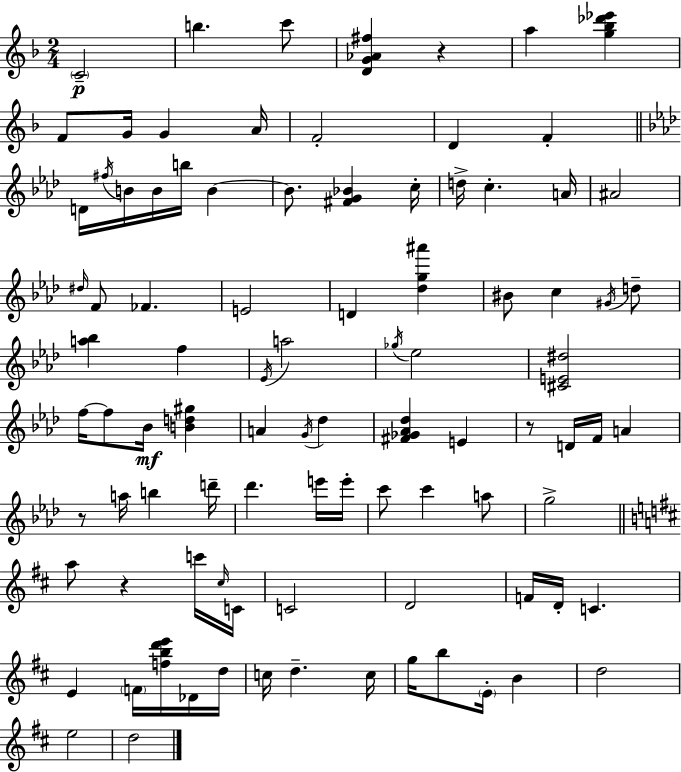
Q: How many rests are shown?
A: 4